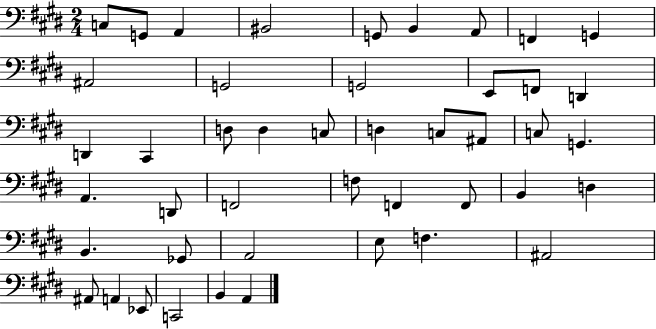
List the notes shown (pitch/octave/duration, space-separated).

C3/e G2/e A2/q B#2/h G2/e B2/q A2/e F2/q G2/q A#2/h G2/h G2/h E2/e F2/e D2/q D2/q C#2/q D3/e D3/q C3/e D3/q C3/e A#2/e C3/e G2/q. A2/q. D2/e F2/h F3/e F2/q F2/e B2/q D3/q B2/q. Gb2/e A2/h E3/e F3/q. A#2/h A#2/e A2/q Eb2/e C2/h B2/q A2/q